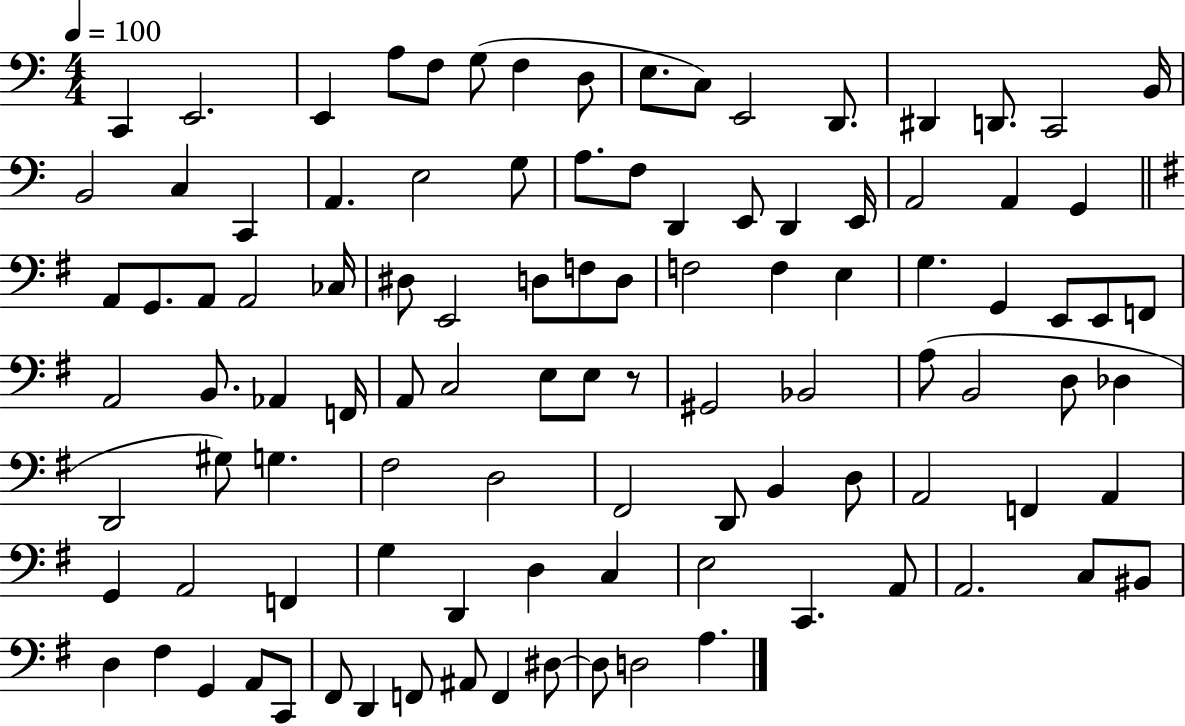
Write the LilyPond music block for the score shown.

{
  \clef bass
  \numericTimeSignature
  \time 4/4
  \key c \major
  \tempo 4 = 100
  c,4 e,2. | e,4 a8 f8 g8( f4 d8 | e8. c8) e,2 d,8. | dis,4 d,8. c,2 b,16 | \break b,2 c4 c,4 | a,4. e2 g8 | a8. f8 d,4 e,8 d,4 e,16 | a,2 a,4 g,4 | \break \bar "||" \break \key g \major a,8 g,8. a,8 a,2 ces16 | dis8 e,2 d8 f8 d8 | f2 f4 e4 | g4. g,4 e,8 e,8 f,8 | \break a,2 b,8. aes,4 f,16 | a,8 c2 e8 e8 r8 | gis,2 bes,2 | a8( b,2 d8 des4 | \break d,2 gis8) g4. | fis2 d2 | fis,2 d,8 b,4 d8 | a,2 f,4 a,4 | \break g,4 a,2 f,4 | g4 d,4 d4 c4 | e2 c,4. a,8 | a,2. c8 bis,8 | \break d4 fis4 g,4 a,8 c,8 | fis,8 d,4 f,8 ais,8 f,4 dis8~ | dis8 d2 a4. | \bar "|."
}